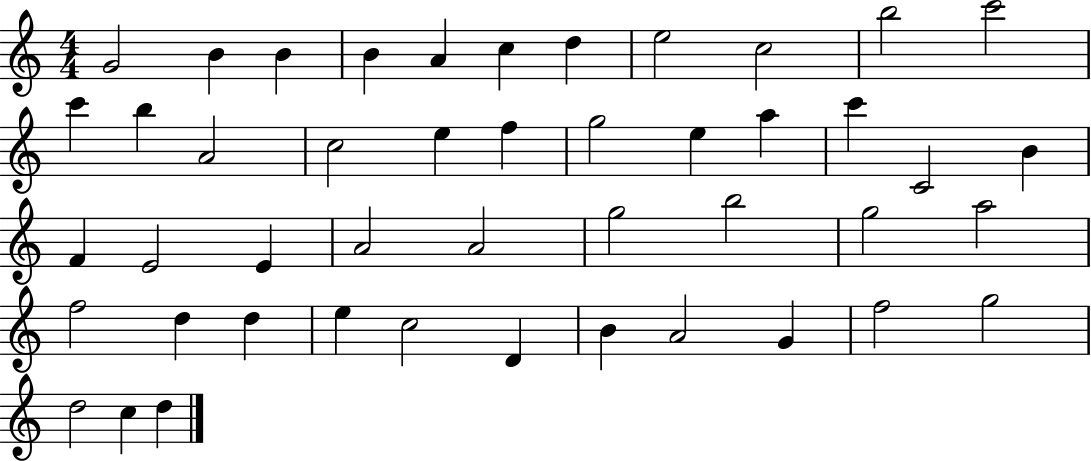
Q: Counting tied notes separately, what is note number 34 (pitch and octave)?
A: D5